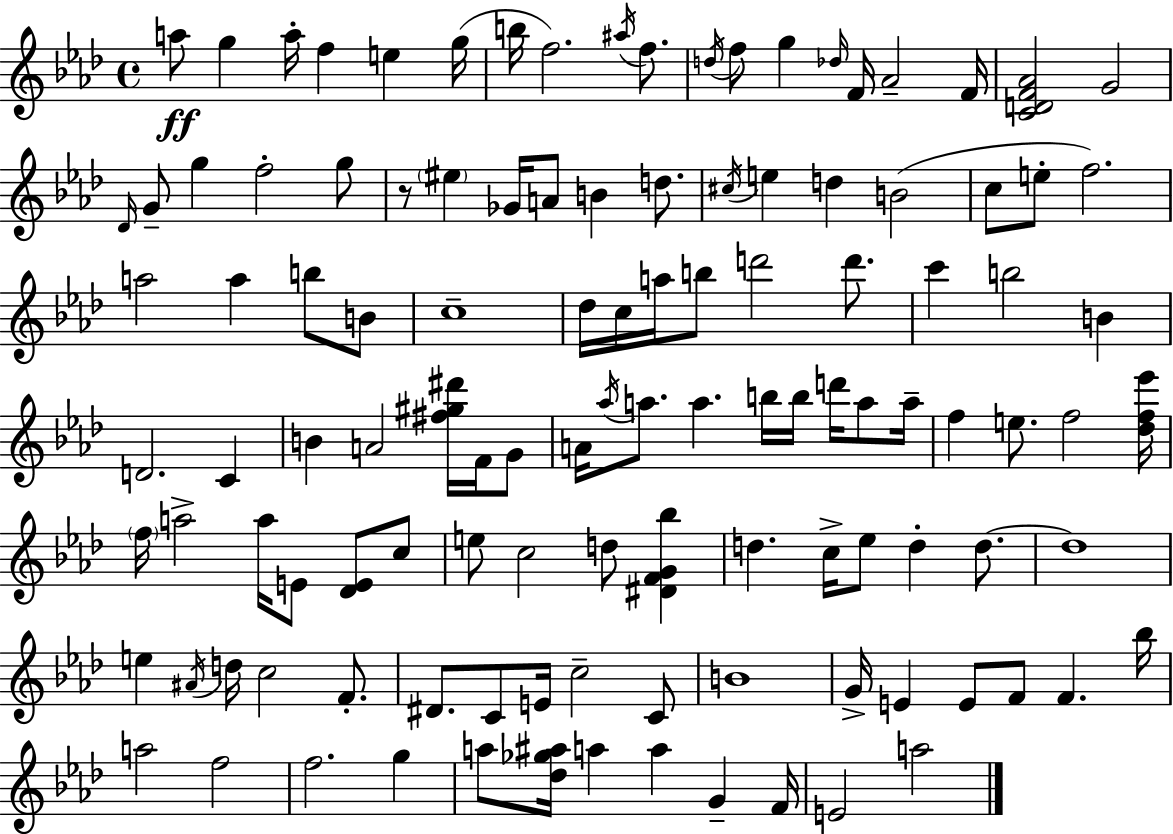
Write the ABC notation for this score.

X:1
T:
M:C
L:1/8
K:Ab
!ff!=a g2 .=a/2 f2 =e2 (g/2 | =b/2 f6) {/^a/2} f3/2 | {/=d/2} f g2 {_d/2} F/2 !tenuto!A4 F/2 | [C=DFA]4 G4 |
{D/2} !tenuto!G g2 .f4 g | z ^e2 _G/2 =A =B2 =d3/2 | {/^c/2} =e2 =d2 (=B4 | c .=e f6) |
=a4 =a2 =b =B | !tenuto!c8 | d/2 c/2 =a/2 =b =d'4 =d'3/2 | c'2 =b4 =B2 |
=D6 C2 | =B2 =A4 [^f^g^d']/2 =F/2 =G | =A/2 {/_a/2} =a3/2 =a3 =b/2 =b/2 =d'/2 =a !tenuto!=a/2 | f2 =e3/2 f4 [df_e']/2 |
f/2 !accent!=a4 =a/2 =E [D=E] c | =e c4 =d [^DFGb]2 | =d3 !accent!c/2 e .=d2 =d3/2- | =d8 |
=e2 {/^A/2} =d/2 c4 .F3/2 | ^D3/2 C =E/2 !tenuto!c4 C | =B8 | !accent!G/2 =E2 =E F F3 b/2 |
=a4 f4 | f6 g2 | =a [d_g^a]/2 =a2 =a2 !tenuto!=G2 F/2 | =E4 =a4 |]